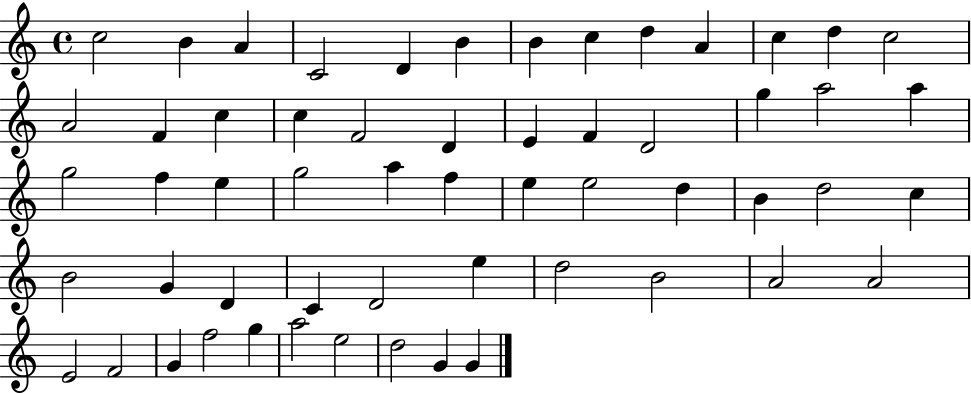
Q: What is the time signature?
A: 4/4